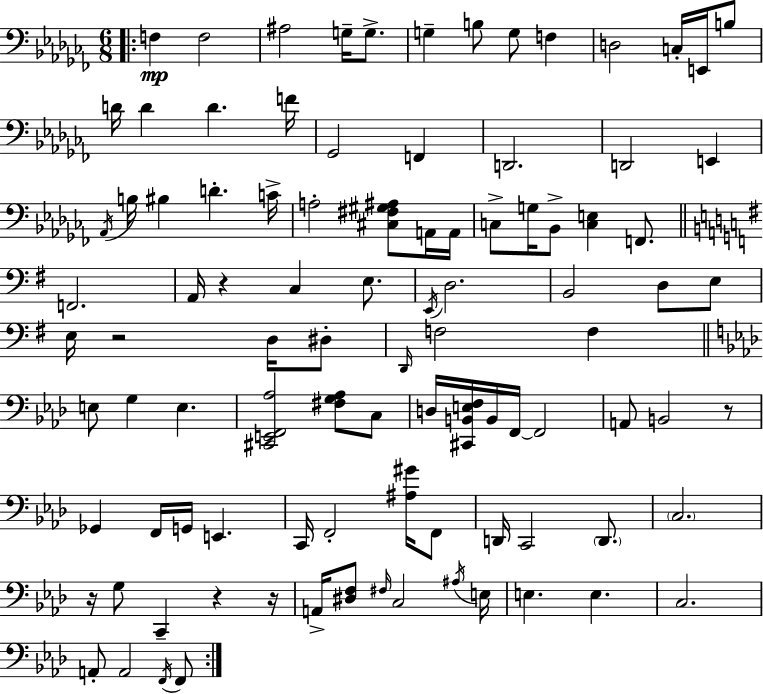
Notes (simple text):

F3/q F3/h A#3/h G3/s G3/e. G3/q B3/e G3/e F3/q D3/h C3/s E2/s B3/e D4/s D4/q D4/q. F4/s Gb2/h F2/q D2/h. D2/h E2/q {Ab2/s} B3/s B#3/q D4/q. C4/s A3/h [C#3,F#3,G#3,A#3]/e A2/s A2/s C3/e G3/s Bb2/e [C3,E3]/q F2/e. F2/h. A2/s R/q C3/q E3/e. {E2/s} D3/h. B2/h D3/e E3/e E3/s R/h D3/s D#3/e {D2/s} F3/h F3/q E3/e G3/q E3/q. [C#2,E2,F2,Ab3]/h [F#3,G3,Ab3]/e C3/e D3/s [C#2,B2,E3,F3]/s B2/s F2/s F2/h A2/e B2/h R/e Gb2/q F2/s G2/s E2/q. C2/s F2/h [A#3,G#4]/s F2/e D2/s C2/h D2/e. C3/h. R/s G3/e C2/q R/q R/s A2/s [D#3,F3]/e {F#3/s} C3/h {A#3/s} E3/s E3/q. E3/q. C3/h. A2/e A2/h {F2/s} F2/e